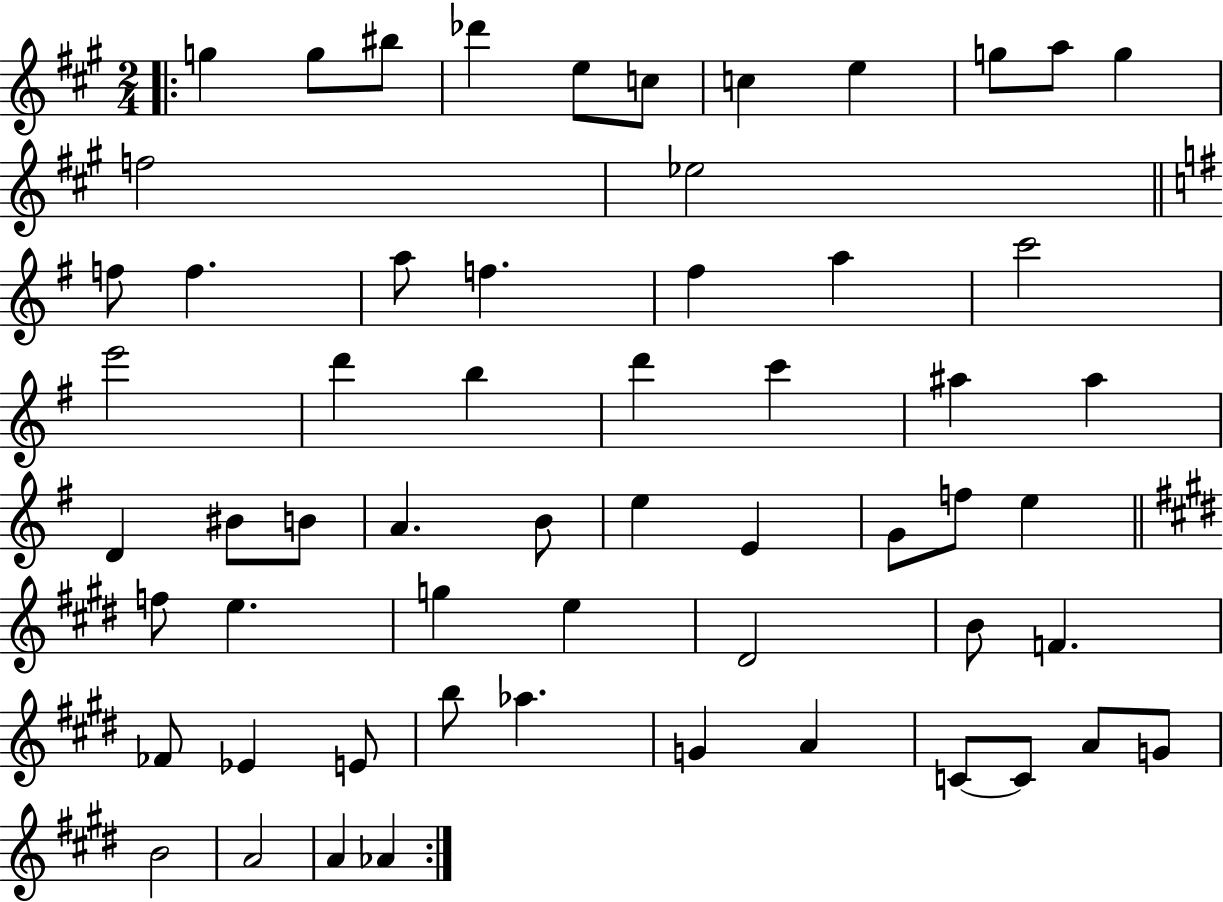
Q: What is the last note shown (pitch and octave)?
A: Ab4